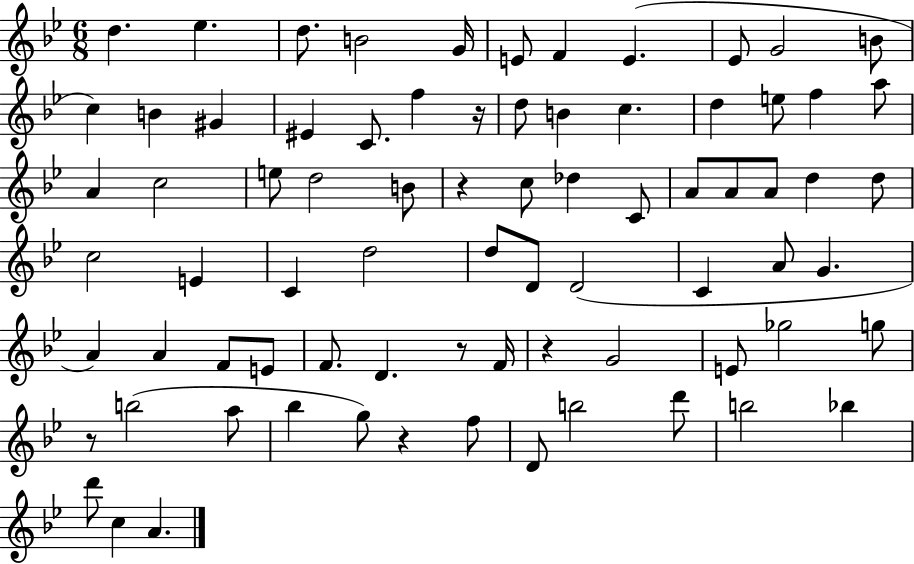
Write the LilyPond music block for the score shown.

{
  \clef treble
  \numericTimeSignature
  \time 6/8
  \key bes \major
  d''4. ees''4. | d''8. b'2 g'16 | e'8 f'4 e'4.( | ees'8 g'2 b'8 | \break c''4) b'4 gis'4 | eis'4 c'8. f''4 r16 | d''8 b'4 c''4. | d''4 e''8 f''4 a''8 | \break a'4 c''2 | e''8 d''2 b'8 | r4 c''8 des''4 c'8 | a'8 a'8 a'8 d''4 d''8 | \break c''2 e'4 | c'4 d''2 | d''8 d'8 d'2( | c'4 a'8 g'4. | \break a'4) a'4 f'8 e'8 | f'8. d'4. r8 f'16 | r4 g'2 | e'8 ges''2 g''8 | \break r8 b''2( a''8 | bes''4 g''8) r4 f''8 | d'8 b''2 d'''8 | b''2 bes''4 | \break d'''8 c''4 a'4. | \bar "|."
}